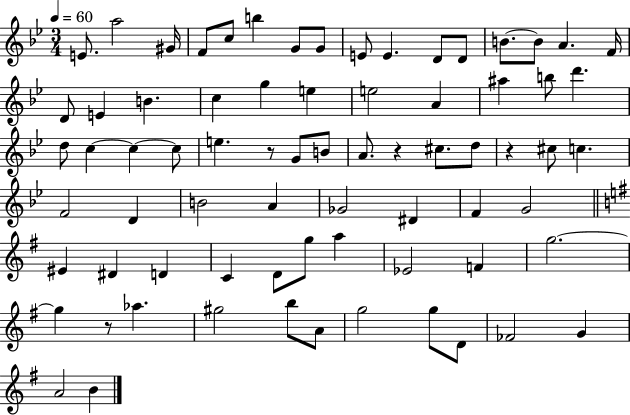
{
  \clef treble
  \numericTimeSignature
  \time 3/4
  \key bes \major
  \tempo 4 = 60
  e'8. a''2 gis'16 | f'8 c''8 b''4 g'8 g'8 | e'8 e'4. d'8 d'8 | b'8.~ b'8 a'4. f'16 | \break d'8 e'4 b'4. | c''4 g''4 e''4 | e''2 a'4 | ais''4 b''8 d'''4. | \break d''8 c''4~ c''4~ c''8 | e''4. r8 g'8 b'8 | a'8. r4 cis''8. d''8 | r4 cis''8 c''4. | \break f'2 d'4 | b'2 a'4 | ges'2 dis'4 | f'4 g'2 | \break \bar "||" \break \key g \major eis'4 dis'4 d'4 | c'4 d'8 g''8 a''4 | ees'2 f'4 | g''2.~ | \break g''4 r8 aes''4. | gis''2 b''8 a'8 | g''2 g''8 d'8 | fes'2 g'4 | \break a'2 b'4 | \bar "|."
}